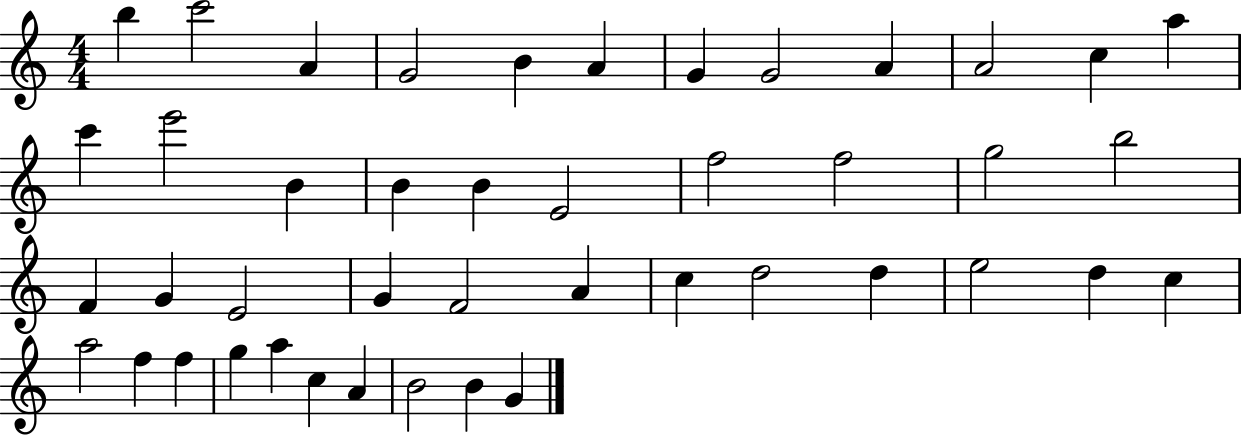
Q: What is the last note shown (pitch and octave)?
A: G4